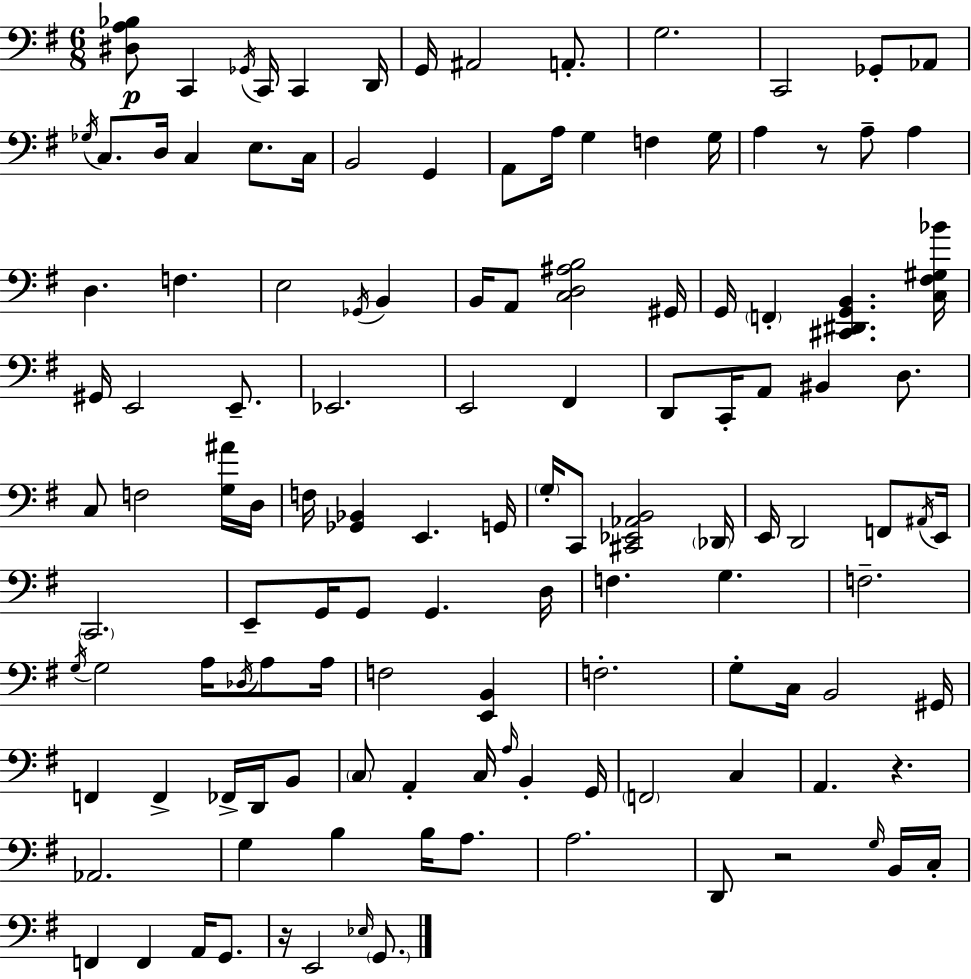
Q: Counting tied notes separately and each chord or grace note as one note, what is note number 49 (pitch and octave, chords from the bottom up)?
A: D2